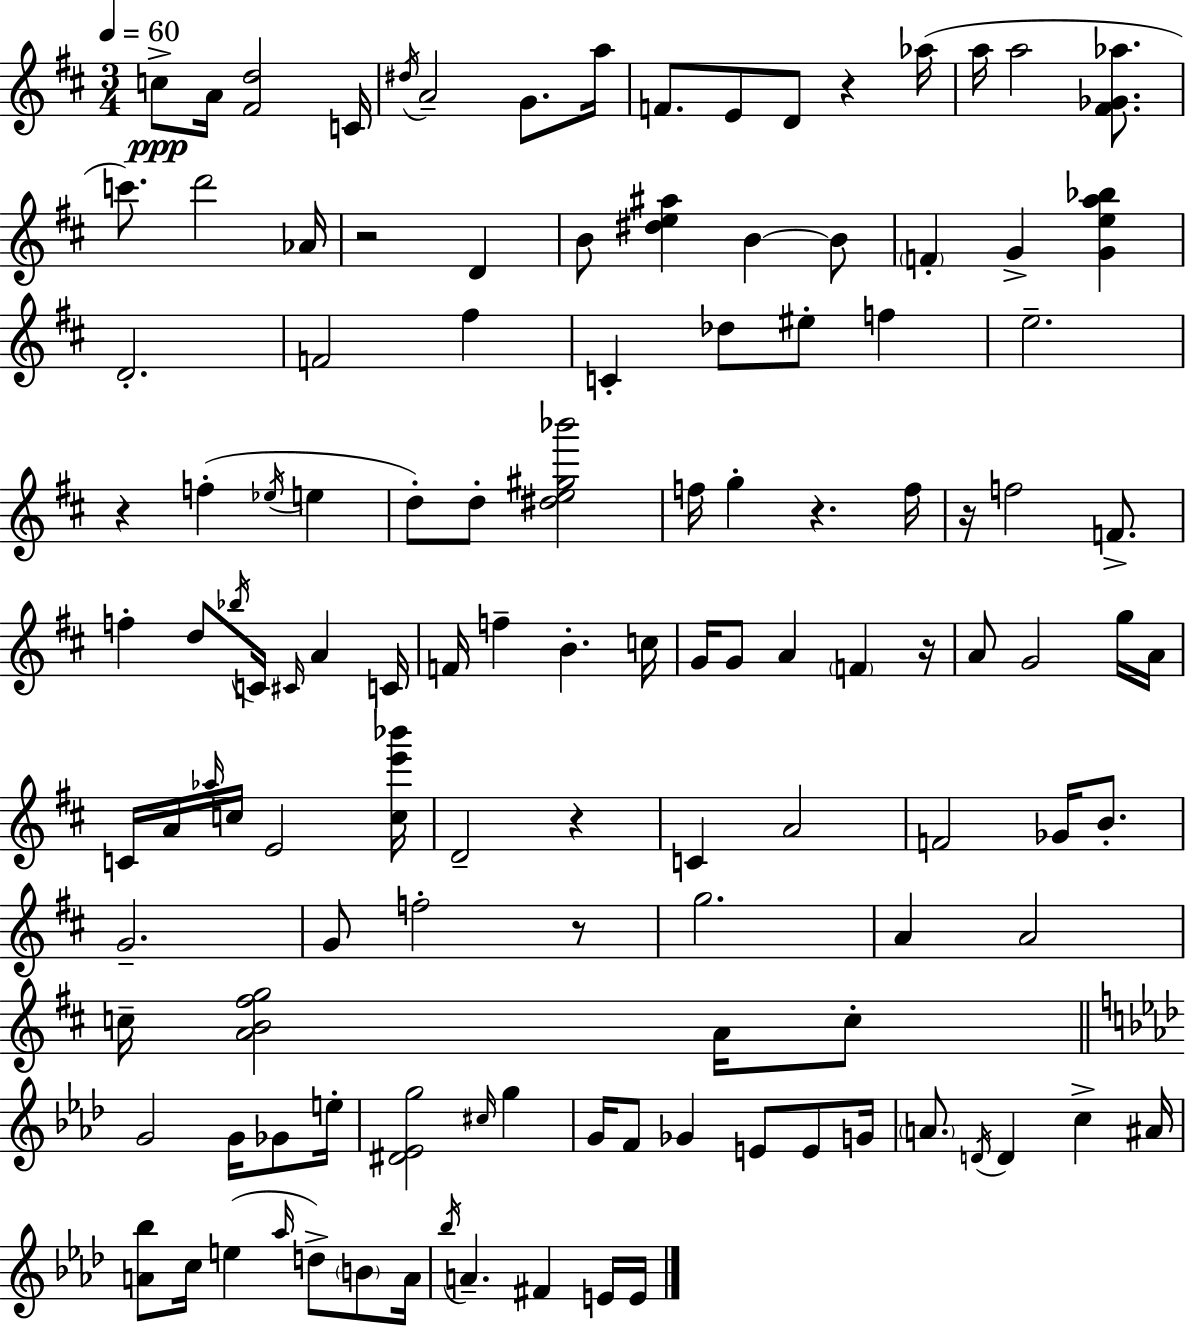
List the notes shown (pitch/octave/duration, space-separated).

C5/e A4/s [F#4,D5]/h C4/s {D#5/s} A4/h G4/e. A5/s F4/e. E4/e D4/e R/q Ab5/s A5/s A5/h [F#4,Gb4,Ab5]/e. C6/e. D6/h Ab4/s R/h D4/q B4/e [D#5,E5,A#5]/q B4/q B4/e F4/q G4/q [G4,E5,A5,Bb5]/q D4/h. F4/h F#5/q C4/q Db5/e E#5/e F5/q E5/h. R/q F5/q {Eb5/s} E5/q D5/e D5/e [D#5,E5,G#5,Bb6]/h F5/s G5/q R/q. F5/s R/s F5/h F4/e. F5/q D5/e {Bb5/s} C4/s {C#4/s} A4/q C4/s F4/s F5/q B4/q. C5/s G4/s G4/e A4/q F4/q R/s A4/e G4/h G5/s A4/s C4/s A4/s {Ab5/s} C5/s E4/h [C5,E6,Bb6]/s D4/h R/q C4/q A4/h F4/h Gb4/s B4/e. G4/h. G4/e F5/h R/e G5/h. A4/q A4/h C5/s [A4,B4,F#5,G5]/h A4/s C5/e G4/h G4/s Gb4/e E5/s [D#4,Eb4,G5]/h {C#5/s} G5/q G4/s F4/e Gb4/q E4/e E4/e G4/s A4/e. {D4/s} D4/q C5/q A#4/s [A4,Bb5]/e C5/s E5/q {Ab5/s} D5/e B4/e A4/s {Bb5/s} A4/q. F#4/q E4/s E4/s